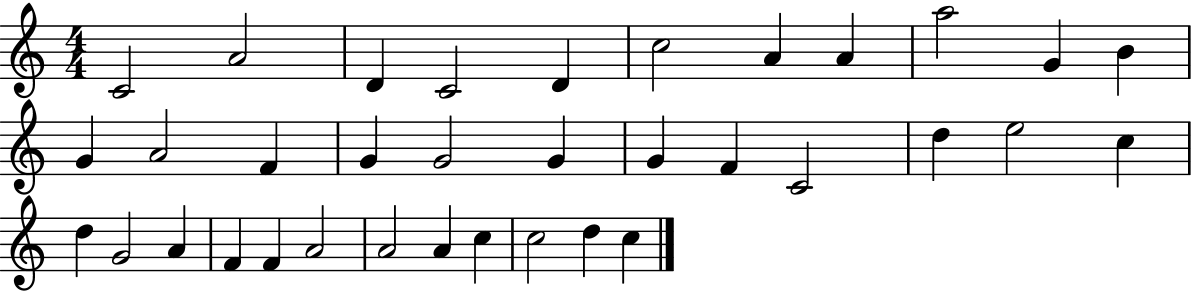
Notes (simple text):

C4/h A4/h D4/q C4/h D4/q C5/h A4/q A4/q A5/h G4/q B4/q G4/q A4/h F4/q G4/q G4/h G4/q G4/q F4/q C4/h D5/q E5/h C5/q D5/q G4/h A4/q F4/q F4/q A4/h A4/h A4/q C5/q C5/h D5/q C5/q